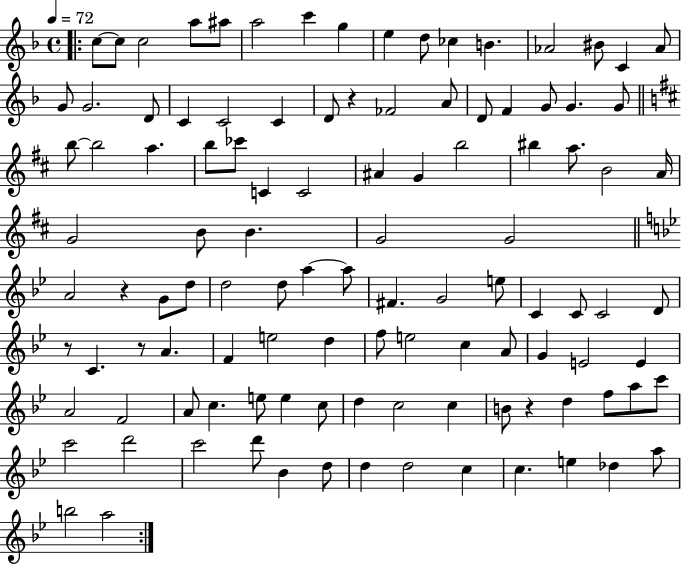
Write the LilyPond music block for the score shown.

{
  \clef treble
  \time 4/4
  \defaultTimeSignature
  \key f \major
  \tempo 4 = 72
  \repeat volta 2 { \bar ".|:" c''8~ c''8 c''2 a''8 ais''8 | a''2 c'''4 g''4 | e''4 d''8 ces''4 b'4. | aes'2 bis'8 c'4 aes'8 | \break g'8 g'2. d'8 | c'4 c'2 c'4 | d'8 r4 fes'2 a'8 | d'8 f'4 g'8 g'4. g'8 | \break \bar "||" \break \key d \major b''8~ b''2 a''4. | b''8 ces'''8 c'4 c'2 | ais'4 g'4 b''2 | bis''4 a''8. b'2 a'16 | \break g'2 b'8 b'4. | g'2 g'2 | \bar "||" \break \key bes \major a'2 r4 g'8 d''8 | d''2 d''8 a''4~ a''8 | fis'4. g'2 e''8 | c'4 c'8 c'2 d'8 | \break r8 c'4. r8 a'4. | f'4 e''2 d''4 | f''8 e''2 c''4 a'8 | g'4 e'2 e'4 | \break a'2 f'2 | a'8 c''4. e''8 e''4 c''8 | d''4 c''2 c''4 | b'8 r4 d''4 f''8 a''8 c'''8 | \break c'''2 d'''2 | c'''2 d'''8 bes'4 d''8 | d''4 d''2 c''4 | c''4. e''4 des''4 a''8 | \break b''2 a''2 | }
}